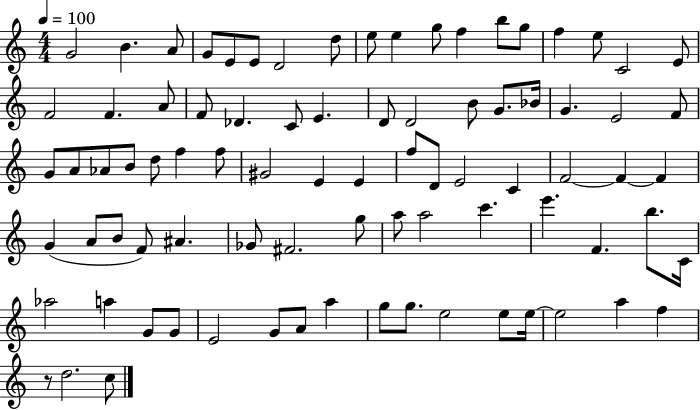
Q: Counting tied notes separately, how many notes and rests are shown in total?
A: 84